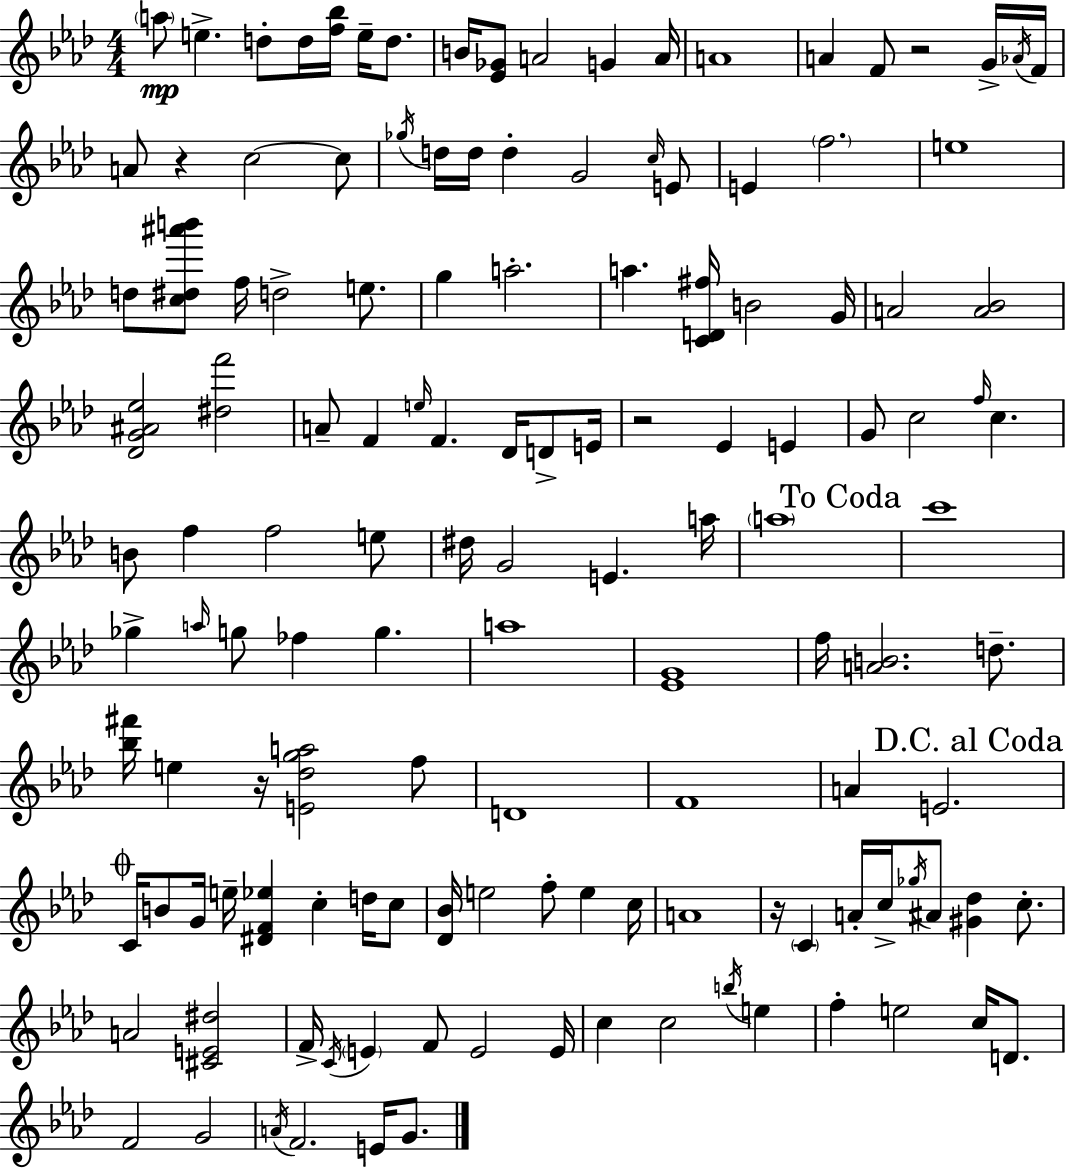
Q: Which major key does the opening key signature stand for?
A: Ab major